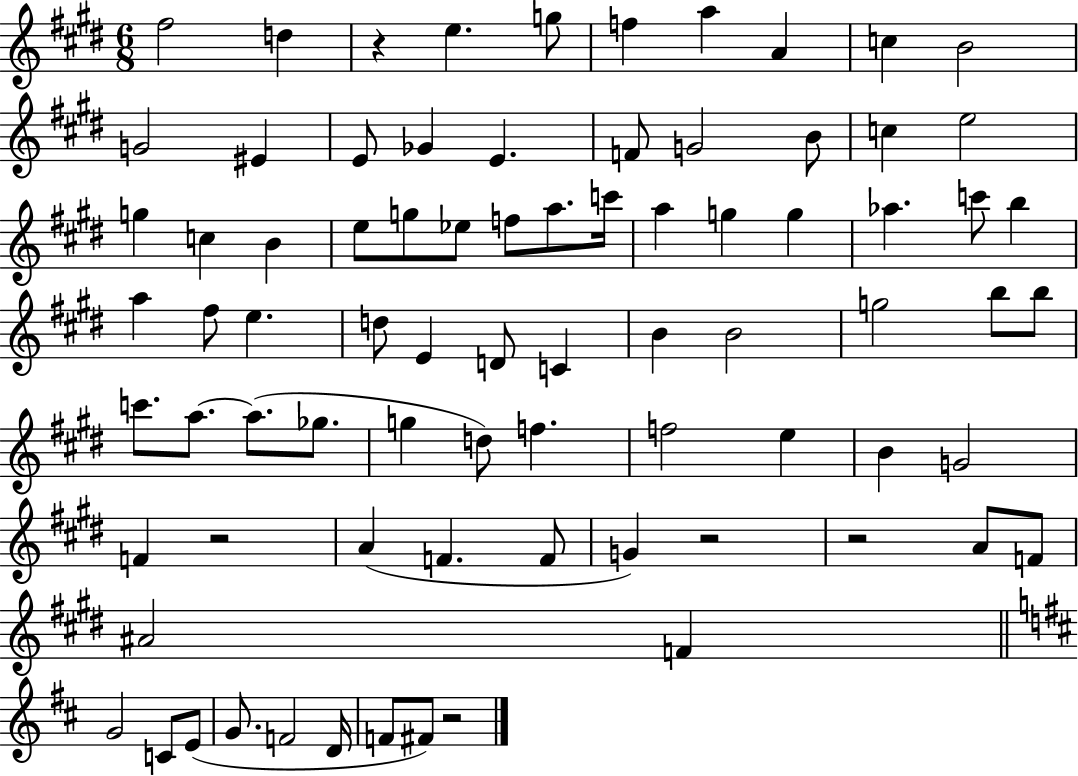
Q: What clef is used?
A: treble